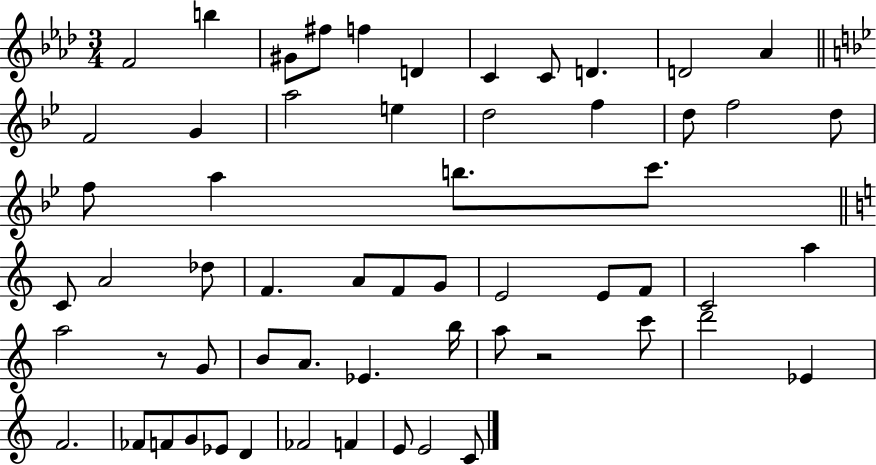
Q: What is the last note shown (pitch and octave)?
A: C4